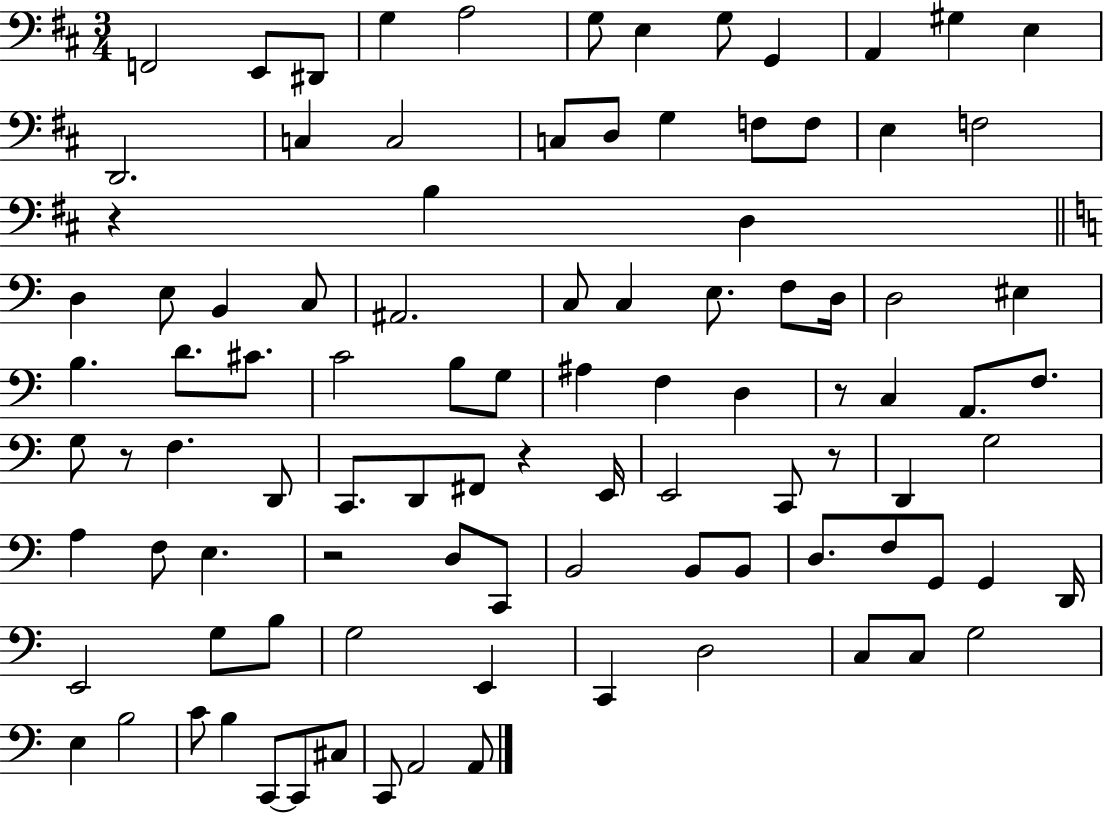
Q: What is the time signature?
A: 3/4